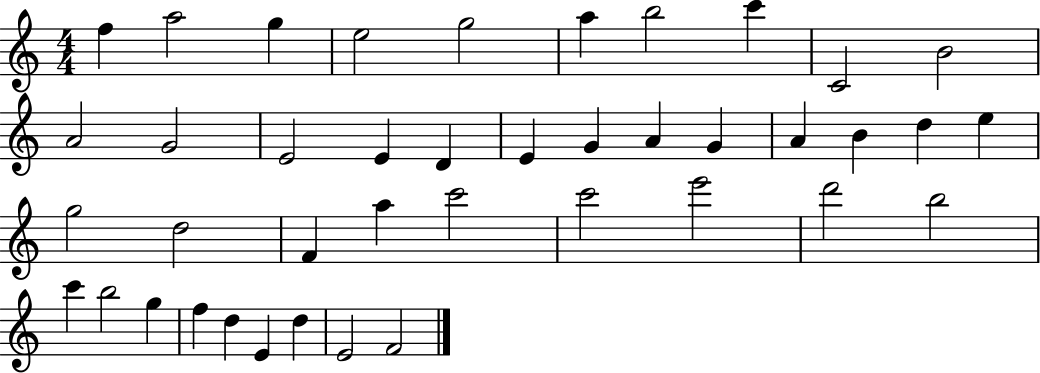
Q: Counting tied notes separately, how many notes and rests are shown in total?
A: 41